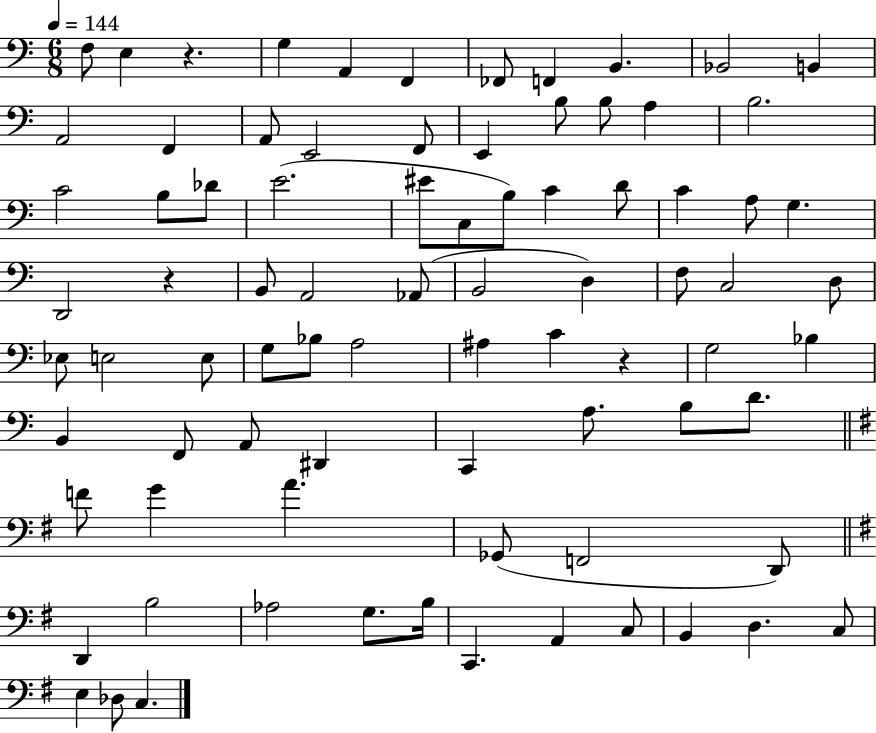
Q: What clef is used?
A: bass